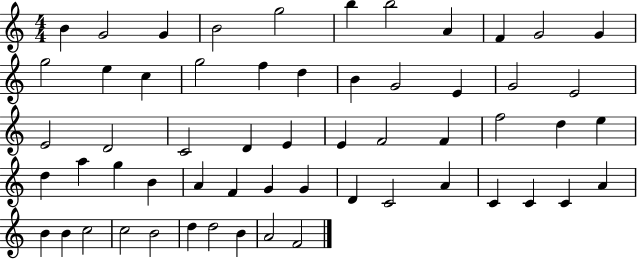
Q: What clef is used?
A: treble